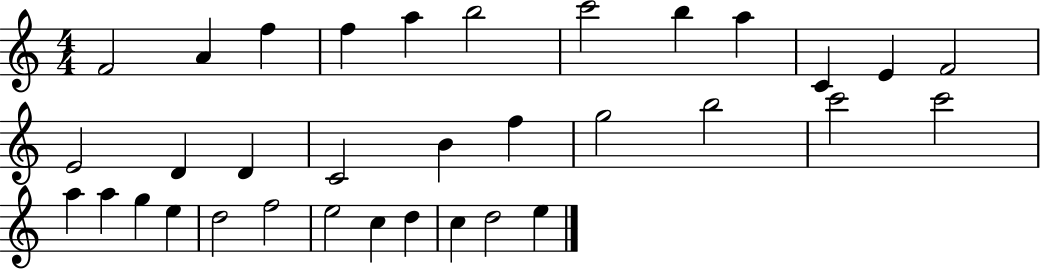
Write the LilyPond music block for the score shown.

{
  \clef treble
  \numericTimeSignature
  \time 4/4
  \key c \major
  f'2 a'4 f''4 | f''4 a''4 b''2 | c'''2 b''4 a''4 | c'4 e'4 f'2 | \break e'2 d'4 d'4 | c'2 b'4 f''4 | g''2 b''2 | c'''2 c'''2 | \break a''4 a''4 g''4 e''4 | d''2 f''2 | e''2 c''4 d''4 | c''4 d''2 e''4 | \break \bar "|."
}